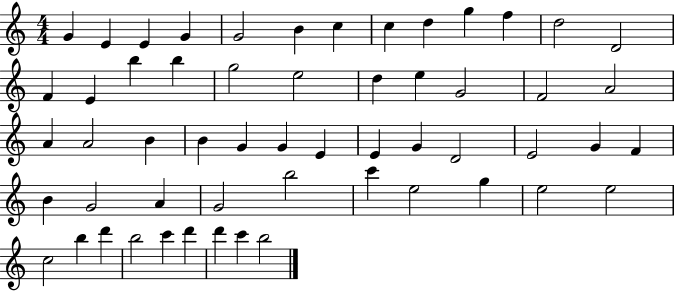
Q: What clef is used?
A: treble